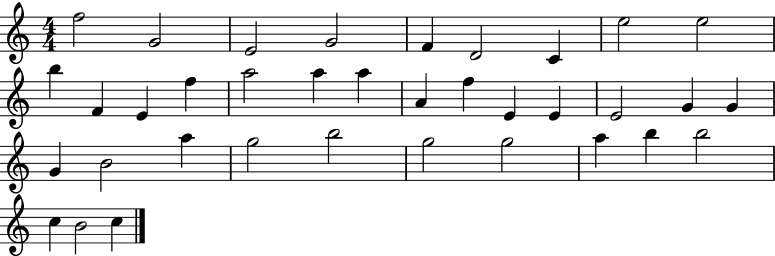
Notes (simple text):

F5/h G4/h E4/h G4/h F4/q D4/h C4/q E5/h E5/h B5/q F4/q E4/q F5/q A5/h A5/q A5/q A4/q F5/q E4/q E4/q E4/h G4/q G4/q G4/q B4/h A5/q G5/h B5/h G5/h G5/h A5/q B5/q B5/h C5/q B4/h C5/q